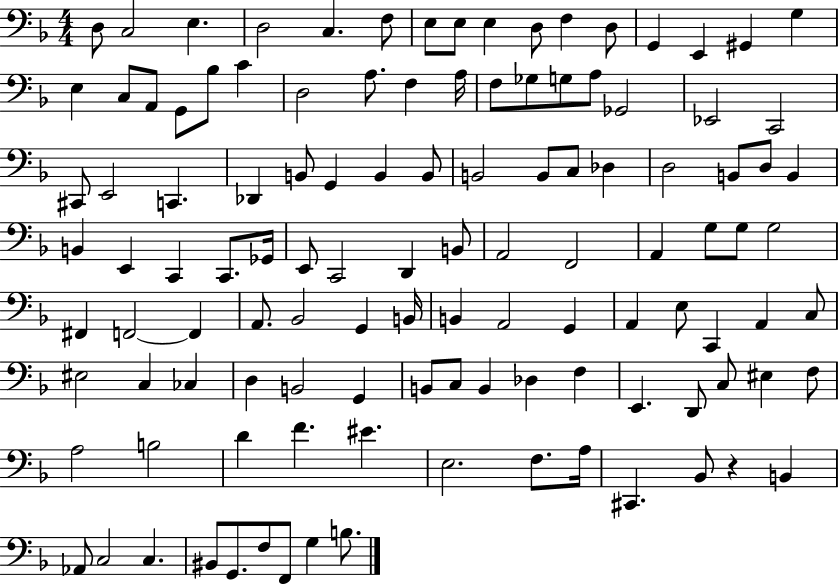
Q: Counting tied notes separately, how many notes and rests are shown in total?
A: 116